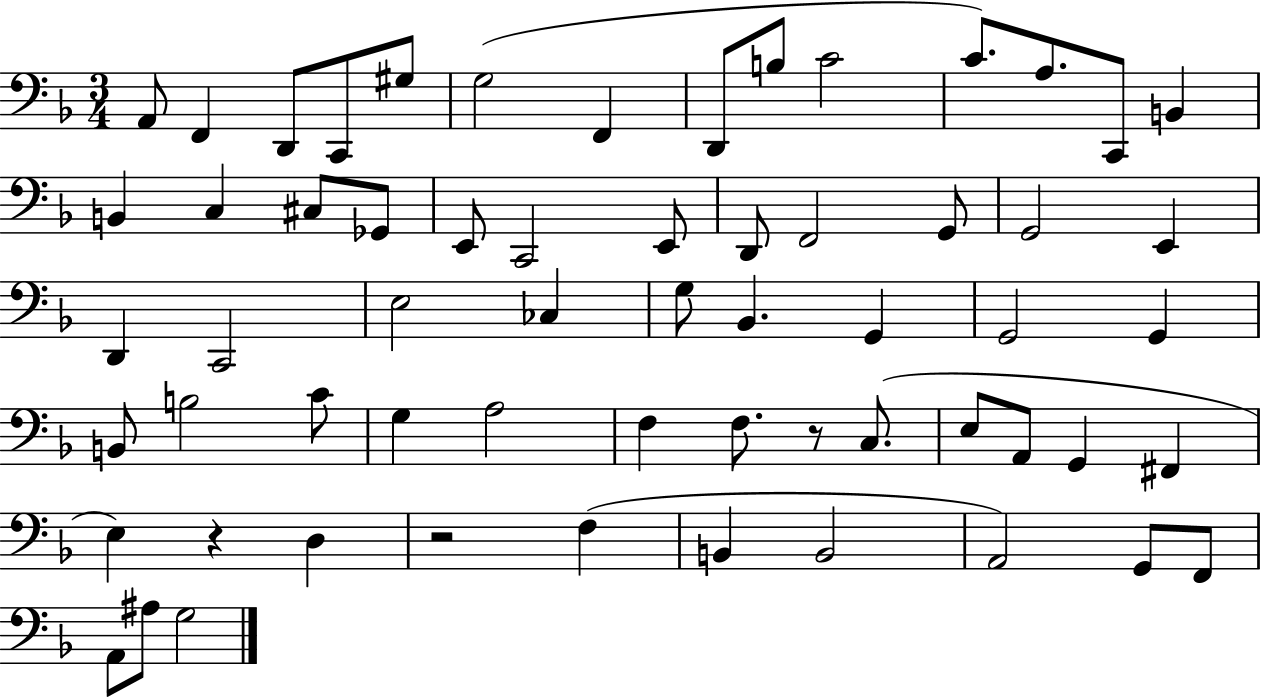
{
  \clef bass
  \numericTimeSignature
  \time 3/4
  \key f \major
  a,8 f,4 d,8 c,8 gis8 | g2( f,4 | d,8 b8 c'2 | c'8.) a8. c,8 b,4 | \break b,4 c4 cis8 ges,8 | e,8 c,2 e,8 | d,8 f,2 g,8 | g,2 e,4 | \break d,4 c,2 | e2 ces4 | g8 bes,4. g,4 | g,2 g,4 | \break b,8 b2 c'8 | g4 a2 | f4 f8. r8 c8.( | e8 a,8 g,4 fis,4 | \break e4) r4 d4 | r2 f4( | b,4 b,2 | a,2) g,8 f,8 | \break a,8 ais8 g2 | \bar "|."
}